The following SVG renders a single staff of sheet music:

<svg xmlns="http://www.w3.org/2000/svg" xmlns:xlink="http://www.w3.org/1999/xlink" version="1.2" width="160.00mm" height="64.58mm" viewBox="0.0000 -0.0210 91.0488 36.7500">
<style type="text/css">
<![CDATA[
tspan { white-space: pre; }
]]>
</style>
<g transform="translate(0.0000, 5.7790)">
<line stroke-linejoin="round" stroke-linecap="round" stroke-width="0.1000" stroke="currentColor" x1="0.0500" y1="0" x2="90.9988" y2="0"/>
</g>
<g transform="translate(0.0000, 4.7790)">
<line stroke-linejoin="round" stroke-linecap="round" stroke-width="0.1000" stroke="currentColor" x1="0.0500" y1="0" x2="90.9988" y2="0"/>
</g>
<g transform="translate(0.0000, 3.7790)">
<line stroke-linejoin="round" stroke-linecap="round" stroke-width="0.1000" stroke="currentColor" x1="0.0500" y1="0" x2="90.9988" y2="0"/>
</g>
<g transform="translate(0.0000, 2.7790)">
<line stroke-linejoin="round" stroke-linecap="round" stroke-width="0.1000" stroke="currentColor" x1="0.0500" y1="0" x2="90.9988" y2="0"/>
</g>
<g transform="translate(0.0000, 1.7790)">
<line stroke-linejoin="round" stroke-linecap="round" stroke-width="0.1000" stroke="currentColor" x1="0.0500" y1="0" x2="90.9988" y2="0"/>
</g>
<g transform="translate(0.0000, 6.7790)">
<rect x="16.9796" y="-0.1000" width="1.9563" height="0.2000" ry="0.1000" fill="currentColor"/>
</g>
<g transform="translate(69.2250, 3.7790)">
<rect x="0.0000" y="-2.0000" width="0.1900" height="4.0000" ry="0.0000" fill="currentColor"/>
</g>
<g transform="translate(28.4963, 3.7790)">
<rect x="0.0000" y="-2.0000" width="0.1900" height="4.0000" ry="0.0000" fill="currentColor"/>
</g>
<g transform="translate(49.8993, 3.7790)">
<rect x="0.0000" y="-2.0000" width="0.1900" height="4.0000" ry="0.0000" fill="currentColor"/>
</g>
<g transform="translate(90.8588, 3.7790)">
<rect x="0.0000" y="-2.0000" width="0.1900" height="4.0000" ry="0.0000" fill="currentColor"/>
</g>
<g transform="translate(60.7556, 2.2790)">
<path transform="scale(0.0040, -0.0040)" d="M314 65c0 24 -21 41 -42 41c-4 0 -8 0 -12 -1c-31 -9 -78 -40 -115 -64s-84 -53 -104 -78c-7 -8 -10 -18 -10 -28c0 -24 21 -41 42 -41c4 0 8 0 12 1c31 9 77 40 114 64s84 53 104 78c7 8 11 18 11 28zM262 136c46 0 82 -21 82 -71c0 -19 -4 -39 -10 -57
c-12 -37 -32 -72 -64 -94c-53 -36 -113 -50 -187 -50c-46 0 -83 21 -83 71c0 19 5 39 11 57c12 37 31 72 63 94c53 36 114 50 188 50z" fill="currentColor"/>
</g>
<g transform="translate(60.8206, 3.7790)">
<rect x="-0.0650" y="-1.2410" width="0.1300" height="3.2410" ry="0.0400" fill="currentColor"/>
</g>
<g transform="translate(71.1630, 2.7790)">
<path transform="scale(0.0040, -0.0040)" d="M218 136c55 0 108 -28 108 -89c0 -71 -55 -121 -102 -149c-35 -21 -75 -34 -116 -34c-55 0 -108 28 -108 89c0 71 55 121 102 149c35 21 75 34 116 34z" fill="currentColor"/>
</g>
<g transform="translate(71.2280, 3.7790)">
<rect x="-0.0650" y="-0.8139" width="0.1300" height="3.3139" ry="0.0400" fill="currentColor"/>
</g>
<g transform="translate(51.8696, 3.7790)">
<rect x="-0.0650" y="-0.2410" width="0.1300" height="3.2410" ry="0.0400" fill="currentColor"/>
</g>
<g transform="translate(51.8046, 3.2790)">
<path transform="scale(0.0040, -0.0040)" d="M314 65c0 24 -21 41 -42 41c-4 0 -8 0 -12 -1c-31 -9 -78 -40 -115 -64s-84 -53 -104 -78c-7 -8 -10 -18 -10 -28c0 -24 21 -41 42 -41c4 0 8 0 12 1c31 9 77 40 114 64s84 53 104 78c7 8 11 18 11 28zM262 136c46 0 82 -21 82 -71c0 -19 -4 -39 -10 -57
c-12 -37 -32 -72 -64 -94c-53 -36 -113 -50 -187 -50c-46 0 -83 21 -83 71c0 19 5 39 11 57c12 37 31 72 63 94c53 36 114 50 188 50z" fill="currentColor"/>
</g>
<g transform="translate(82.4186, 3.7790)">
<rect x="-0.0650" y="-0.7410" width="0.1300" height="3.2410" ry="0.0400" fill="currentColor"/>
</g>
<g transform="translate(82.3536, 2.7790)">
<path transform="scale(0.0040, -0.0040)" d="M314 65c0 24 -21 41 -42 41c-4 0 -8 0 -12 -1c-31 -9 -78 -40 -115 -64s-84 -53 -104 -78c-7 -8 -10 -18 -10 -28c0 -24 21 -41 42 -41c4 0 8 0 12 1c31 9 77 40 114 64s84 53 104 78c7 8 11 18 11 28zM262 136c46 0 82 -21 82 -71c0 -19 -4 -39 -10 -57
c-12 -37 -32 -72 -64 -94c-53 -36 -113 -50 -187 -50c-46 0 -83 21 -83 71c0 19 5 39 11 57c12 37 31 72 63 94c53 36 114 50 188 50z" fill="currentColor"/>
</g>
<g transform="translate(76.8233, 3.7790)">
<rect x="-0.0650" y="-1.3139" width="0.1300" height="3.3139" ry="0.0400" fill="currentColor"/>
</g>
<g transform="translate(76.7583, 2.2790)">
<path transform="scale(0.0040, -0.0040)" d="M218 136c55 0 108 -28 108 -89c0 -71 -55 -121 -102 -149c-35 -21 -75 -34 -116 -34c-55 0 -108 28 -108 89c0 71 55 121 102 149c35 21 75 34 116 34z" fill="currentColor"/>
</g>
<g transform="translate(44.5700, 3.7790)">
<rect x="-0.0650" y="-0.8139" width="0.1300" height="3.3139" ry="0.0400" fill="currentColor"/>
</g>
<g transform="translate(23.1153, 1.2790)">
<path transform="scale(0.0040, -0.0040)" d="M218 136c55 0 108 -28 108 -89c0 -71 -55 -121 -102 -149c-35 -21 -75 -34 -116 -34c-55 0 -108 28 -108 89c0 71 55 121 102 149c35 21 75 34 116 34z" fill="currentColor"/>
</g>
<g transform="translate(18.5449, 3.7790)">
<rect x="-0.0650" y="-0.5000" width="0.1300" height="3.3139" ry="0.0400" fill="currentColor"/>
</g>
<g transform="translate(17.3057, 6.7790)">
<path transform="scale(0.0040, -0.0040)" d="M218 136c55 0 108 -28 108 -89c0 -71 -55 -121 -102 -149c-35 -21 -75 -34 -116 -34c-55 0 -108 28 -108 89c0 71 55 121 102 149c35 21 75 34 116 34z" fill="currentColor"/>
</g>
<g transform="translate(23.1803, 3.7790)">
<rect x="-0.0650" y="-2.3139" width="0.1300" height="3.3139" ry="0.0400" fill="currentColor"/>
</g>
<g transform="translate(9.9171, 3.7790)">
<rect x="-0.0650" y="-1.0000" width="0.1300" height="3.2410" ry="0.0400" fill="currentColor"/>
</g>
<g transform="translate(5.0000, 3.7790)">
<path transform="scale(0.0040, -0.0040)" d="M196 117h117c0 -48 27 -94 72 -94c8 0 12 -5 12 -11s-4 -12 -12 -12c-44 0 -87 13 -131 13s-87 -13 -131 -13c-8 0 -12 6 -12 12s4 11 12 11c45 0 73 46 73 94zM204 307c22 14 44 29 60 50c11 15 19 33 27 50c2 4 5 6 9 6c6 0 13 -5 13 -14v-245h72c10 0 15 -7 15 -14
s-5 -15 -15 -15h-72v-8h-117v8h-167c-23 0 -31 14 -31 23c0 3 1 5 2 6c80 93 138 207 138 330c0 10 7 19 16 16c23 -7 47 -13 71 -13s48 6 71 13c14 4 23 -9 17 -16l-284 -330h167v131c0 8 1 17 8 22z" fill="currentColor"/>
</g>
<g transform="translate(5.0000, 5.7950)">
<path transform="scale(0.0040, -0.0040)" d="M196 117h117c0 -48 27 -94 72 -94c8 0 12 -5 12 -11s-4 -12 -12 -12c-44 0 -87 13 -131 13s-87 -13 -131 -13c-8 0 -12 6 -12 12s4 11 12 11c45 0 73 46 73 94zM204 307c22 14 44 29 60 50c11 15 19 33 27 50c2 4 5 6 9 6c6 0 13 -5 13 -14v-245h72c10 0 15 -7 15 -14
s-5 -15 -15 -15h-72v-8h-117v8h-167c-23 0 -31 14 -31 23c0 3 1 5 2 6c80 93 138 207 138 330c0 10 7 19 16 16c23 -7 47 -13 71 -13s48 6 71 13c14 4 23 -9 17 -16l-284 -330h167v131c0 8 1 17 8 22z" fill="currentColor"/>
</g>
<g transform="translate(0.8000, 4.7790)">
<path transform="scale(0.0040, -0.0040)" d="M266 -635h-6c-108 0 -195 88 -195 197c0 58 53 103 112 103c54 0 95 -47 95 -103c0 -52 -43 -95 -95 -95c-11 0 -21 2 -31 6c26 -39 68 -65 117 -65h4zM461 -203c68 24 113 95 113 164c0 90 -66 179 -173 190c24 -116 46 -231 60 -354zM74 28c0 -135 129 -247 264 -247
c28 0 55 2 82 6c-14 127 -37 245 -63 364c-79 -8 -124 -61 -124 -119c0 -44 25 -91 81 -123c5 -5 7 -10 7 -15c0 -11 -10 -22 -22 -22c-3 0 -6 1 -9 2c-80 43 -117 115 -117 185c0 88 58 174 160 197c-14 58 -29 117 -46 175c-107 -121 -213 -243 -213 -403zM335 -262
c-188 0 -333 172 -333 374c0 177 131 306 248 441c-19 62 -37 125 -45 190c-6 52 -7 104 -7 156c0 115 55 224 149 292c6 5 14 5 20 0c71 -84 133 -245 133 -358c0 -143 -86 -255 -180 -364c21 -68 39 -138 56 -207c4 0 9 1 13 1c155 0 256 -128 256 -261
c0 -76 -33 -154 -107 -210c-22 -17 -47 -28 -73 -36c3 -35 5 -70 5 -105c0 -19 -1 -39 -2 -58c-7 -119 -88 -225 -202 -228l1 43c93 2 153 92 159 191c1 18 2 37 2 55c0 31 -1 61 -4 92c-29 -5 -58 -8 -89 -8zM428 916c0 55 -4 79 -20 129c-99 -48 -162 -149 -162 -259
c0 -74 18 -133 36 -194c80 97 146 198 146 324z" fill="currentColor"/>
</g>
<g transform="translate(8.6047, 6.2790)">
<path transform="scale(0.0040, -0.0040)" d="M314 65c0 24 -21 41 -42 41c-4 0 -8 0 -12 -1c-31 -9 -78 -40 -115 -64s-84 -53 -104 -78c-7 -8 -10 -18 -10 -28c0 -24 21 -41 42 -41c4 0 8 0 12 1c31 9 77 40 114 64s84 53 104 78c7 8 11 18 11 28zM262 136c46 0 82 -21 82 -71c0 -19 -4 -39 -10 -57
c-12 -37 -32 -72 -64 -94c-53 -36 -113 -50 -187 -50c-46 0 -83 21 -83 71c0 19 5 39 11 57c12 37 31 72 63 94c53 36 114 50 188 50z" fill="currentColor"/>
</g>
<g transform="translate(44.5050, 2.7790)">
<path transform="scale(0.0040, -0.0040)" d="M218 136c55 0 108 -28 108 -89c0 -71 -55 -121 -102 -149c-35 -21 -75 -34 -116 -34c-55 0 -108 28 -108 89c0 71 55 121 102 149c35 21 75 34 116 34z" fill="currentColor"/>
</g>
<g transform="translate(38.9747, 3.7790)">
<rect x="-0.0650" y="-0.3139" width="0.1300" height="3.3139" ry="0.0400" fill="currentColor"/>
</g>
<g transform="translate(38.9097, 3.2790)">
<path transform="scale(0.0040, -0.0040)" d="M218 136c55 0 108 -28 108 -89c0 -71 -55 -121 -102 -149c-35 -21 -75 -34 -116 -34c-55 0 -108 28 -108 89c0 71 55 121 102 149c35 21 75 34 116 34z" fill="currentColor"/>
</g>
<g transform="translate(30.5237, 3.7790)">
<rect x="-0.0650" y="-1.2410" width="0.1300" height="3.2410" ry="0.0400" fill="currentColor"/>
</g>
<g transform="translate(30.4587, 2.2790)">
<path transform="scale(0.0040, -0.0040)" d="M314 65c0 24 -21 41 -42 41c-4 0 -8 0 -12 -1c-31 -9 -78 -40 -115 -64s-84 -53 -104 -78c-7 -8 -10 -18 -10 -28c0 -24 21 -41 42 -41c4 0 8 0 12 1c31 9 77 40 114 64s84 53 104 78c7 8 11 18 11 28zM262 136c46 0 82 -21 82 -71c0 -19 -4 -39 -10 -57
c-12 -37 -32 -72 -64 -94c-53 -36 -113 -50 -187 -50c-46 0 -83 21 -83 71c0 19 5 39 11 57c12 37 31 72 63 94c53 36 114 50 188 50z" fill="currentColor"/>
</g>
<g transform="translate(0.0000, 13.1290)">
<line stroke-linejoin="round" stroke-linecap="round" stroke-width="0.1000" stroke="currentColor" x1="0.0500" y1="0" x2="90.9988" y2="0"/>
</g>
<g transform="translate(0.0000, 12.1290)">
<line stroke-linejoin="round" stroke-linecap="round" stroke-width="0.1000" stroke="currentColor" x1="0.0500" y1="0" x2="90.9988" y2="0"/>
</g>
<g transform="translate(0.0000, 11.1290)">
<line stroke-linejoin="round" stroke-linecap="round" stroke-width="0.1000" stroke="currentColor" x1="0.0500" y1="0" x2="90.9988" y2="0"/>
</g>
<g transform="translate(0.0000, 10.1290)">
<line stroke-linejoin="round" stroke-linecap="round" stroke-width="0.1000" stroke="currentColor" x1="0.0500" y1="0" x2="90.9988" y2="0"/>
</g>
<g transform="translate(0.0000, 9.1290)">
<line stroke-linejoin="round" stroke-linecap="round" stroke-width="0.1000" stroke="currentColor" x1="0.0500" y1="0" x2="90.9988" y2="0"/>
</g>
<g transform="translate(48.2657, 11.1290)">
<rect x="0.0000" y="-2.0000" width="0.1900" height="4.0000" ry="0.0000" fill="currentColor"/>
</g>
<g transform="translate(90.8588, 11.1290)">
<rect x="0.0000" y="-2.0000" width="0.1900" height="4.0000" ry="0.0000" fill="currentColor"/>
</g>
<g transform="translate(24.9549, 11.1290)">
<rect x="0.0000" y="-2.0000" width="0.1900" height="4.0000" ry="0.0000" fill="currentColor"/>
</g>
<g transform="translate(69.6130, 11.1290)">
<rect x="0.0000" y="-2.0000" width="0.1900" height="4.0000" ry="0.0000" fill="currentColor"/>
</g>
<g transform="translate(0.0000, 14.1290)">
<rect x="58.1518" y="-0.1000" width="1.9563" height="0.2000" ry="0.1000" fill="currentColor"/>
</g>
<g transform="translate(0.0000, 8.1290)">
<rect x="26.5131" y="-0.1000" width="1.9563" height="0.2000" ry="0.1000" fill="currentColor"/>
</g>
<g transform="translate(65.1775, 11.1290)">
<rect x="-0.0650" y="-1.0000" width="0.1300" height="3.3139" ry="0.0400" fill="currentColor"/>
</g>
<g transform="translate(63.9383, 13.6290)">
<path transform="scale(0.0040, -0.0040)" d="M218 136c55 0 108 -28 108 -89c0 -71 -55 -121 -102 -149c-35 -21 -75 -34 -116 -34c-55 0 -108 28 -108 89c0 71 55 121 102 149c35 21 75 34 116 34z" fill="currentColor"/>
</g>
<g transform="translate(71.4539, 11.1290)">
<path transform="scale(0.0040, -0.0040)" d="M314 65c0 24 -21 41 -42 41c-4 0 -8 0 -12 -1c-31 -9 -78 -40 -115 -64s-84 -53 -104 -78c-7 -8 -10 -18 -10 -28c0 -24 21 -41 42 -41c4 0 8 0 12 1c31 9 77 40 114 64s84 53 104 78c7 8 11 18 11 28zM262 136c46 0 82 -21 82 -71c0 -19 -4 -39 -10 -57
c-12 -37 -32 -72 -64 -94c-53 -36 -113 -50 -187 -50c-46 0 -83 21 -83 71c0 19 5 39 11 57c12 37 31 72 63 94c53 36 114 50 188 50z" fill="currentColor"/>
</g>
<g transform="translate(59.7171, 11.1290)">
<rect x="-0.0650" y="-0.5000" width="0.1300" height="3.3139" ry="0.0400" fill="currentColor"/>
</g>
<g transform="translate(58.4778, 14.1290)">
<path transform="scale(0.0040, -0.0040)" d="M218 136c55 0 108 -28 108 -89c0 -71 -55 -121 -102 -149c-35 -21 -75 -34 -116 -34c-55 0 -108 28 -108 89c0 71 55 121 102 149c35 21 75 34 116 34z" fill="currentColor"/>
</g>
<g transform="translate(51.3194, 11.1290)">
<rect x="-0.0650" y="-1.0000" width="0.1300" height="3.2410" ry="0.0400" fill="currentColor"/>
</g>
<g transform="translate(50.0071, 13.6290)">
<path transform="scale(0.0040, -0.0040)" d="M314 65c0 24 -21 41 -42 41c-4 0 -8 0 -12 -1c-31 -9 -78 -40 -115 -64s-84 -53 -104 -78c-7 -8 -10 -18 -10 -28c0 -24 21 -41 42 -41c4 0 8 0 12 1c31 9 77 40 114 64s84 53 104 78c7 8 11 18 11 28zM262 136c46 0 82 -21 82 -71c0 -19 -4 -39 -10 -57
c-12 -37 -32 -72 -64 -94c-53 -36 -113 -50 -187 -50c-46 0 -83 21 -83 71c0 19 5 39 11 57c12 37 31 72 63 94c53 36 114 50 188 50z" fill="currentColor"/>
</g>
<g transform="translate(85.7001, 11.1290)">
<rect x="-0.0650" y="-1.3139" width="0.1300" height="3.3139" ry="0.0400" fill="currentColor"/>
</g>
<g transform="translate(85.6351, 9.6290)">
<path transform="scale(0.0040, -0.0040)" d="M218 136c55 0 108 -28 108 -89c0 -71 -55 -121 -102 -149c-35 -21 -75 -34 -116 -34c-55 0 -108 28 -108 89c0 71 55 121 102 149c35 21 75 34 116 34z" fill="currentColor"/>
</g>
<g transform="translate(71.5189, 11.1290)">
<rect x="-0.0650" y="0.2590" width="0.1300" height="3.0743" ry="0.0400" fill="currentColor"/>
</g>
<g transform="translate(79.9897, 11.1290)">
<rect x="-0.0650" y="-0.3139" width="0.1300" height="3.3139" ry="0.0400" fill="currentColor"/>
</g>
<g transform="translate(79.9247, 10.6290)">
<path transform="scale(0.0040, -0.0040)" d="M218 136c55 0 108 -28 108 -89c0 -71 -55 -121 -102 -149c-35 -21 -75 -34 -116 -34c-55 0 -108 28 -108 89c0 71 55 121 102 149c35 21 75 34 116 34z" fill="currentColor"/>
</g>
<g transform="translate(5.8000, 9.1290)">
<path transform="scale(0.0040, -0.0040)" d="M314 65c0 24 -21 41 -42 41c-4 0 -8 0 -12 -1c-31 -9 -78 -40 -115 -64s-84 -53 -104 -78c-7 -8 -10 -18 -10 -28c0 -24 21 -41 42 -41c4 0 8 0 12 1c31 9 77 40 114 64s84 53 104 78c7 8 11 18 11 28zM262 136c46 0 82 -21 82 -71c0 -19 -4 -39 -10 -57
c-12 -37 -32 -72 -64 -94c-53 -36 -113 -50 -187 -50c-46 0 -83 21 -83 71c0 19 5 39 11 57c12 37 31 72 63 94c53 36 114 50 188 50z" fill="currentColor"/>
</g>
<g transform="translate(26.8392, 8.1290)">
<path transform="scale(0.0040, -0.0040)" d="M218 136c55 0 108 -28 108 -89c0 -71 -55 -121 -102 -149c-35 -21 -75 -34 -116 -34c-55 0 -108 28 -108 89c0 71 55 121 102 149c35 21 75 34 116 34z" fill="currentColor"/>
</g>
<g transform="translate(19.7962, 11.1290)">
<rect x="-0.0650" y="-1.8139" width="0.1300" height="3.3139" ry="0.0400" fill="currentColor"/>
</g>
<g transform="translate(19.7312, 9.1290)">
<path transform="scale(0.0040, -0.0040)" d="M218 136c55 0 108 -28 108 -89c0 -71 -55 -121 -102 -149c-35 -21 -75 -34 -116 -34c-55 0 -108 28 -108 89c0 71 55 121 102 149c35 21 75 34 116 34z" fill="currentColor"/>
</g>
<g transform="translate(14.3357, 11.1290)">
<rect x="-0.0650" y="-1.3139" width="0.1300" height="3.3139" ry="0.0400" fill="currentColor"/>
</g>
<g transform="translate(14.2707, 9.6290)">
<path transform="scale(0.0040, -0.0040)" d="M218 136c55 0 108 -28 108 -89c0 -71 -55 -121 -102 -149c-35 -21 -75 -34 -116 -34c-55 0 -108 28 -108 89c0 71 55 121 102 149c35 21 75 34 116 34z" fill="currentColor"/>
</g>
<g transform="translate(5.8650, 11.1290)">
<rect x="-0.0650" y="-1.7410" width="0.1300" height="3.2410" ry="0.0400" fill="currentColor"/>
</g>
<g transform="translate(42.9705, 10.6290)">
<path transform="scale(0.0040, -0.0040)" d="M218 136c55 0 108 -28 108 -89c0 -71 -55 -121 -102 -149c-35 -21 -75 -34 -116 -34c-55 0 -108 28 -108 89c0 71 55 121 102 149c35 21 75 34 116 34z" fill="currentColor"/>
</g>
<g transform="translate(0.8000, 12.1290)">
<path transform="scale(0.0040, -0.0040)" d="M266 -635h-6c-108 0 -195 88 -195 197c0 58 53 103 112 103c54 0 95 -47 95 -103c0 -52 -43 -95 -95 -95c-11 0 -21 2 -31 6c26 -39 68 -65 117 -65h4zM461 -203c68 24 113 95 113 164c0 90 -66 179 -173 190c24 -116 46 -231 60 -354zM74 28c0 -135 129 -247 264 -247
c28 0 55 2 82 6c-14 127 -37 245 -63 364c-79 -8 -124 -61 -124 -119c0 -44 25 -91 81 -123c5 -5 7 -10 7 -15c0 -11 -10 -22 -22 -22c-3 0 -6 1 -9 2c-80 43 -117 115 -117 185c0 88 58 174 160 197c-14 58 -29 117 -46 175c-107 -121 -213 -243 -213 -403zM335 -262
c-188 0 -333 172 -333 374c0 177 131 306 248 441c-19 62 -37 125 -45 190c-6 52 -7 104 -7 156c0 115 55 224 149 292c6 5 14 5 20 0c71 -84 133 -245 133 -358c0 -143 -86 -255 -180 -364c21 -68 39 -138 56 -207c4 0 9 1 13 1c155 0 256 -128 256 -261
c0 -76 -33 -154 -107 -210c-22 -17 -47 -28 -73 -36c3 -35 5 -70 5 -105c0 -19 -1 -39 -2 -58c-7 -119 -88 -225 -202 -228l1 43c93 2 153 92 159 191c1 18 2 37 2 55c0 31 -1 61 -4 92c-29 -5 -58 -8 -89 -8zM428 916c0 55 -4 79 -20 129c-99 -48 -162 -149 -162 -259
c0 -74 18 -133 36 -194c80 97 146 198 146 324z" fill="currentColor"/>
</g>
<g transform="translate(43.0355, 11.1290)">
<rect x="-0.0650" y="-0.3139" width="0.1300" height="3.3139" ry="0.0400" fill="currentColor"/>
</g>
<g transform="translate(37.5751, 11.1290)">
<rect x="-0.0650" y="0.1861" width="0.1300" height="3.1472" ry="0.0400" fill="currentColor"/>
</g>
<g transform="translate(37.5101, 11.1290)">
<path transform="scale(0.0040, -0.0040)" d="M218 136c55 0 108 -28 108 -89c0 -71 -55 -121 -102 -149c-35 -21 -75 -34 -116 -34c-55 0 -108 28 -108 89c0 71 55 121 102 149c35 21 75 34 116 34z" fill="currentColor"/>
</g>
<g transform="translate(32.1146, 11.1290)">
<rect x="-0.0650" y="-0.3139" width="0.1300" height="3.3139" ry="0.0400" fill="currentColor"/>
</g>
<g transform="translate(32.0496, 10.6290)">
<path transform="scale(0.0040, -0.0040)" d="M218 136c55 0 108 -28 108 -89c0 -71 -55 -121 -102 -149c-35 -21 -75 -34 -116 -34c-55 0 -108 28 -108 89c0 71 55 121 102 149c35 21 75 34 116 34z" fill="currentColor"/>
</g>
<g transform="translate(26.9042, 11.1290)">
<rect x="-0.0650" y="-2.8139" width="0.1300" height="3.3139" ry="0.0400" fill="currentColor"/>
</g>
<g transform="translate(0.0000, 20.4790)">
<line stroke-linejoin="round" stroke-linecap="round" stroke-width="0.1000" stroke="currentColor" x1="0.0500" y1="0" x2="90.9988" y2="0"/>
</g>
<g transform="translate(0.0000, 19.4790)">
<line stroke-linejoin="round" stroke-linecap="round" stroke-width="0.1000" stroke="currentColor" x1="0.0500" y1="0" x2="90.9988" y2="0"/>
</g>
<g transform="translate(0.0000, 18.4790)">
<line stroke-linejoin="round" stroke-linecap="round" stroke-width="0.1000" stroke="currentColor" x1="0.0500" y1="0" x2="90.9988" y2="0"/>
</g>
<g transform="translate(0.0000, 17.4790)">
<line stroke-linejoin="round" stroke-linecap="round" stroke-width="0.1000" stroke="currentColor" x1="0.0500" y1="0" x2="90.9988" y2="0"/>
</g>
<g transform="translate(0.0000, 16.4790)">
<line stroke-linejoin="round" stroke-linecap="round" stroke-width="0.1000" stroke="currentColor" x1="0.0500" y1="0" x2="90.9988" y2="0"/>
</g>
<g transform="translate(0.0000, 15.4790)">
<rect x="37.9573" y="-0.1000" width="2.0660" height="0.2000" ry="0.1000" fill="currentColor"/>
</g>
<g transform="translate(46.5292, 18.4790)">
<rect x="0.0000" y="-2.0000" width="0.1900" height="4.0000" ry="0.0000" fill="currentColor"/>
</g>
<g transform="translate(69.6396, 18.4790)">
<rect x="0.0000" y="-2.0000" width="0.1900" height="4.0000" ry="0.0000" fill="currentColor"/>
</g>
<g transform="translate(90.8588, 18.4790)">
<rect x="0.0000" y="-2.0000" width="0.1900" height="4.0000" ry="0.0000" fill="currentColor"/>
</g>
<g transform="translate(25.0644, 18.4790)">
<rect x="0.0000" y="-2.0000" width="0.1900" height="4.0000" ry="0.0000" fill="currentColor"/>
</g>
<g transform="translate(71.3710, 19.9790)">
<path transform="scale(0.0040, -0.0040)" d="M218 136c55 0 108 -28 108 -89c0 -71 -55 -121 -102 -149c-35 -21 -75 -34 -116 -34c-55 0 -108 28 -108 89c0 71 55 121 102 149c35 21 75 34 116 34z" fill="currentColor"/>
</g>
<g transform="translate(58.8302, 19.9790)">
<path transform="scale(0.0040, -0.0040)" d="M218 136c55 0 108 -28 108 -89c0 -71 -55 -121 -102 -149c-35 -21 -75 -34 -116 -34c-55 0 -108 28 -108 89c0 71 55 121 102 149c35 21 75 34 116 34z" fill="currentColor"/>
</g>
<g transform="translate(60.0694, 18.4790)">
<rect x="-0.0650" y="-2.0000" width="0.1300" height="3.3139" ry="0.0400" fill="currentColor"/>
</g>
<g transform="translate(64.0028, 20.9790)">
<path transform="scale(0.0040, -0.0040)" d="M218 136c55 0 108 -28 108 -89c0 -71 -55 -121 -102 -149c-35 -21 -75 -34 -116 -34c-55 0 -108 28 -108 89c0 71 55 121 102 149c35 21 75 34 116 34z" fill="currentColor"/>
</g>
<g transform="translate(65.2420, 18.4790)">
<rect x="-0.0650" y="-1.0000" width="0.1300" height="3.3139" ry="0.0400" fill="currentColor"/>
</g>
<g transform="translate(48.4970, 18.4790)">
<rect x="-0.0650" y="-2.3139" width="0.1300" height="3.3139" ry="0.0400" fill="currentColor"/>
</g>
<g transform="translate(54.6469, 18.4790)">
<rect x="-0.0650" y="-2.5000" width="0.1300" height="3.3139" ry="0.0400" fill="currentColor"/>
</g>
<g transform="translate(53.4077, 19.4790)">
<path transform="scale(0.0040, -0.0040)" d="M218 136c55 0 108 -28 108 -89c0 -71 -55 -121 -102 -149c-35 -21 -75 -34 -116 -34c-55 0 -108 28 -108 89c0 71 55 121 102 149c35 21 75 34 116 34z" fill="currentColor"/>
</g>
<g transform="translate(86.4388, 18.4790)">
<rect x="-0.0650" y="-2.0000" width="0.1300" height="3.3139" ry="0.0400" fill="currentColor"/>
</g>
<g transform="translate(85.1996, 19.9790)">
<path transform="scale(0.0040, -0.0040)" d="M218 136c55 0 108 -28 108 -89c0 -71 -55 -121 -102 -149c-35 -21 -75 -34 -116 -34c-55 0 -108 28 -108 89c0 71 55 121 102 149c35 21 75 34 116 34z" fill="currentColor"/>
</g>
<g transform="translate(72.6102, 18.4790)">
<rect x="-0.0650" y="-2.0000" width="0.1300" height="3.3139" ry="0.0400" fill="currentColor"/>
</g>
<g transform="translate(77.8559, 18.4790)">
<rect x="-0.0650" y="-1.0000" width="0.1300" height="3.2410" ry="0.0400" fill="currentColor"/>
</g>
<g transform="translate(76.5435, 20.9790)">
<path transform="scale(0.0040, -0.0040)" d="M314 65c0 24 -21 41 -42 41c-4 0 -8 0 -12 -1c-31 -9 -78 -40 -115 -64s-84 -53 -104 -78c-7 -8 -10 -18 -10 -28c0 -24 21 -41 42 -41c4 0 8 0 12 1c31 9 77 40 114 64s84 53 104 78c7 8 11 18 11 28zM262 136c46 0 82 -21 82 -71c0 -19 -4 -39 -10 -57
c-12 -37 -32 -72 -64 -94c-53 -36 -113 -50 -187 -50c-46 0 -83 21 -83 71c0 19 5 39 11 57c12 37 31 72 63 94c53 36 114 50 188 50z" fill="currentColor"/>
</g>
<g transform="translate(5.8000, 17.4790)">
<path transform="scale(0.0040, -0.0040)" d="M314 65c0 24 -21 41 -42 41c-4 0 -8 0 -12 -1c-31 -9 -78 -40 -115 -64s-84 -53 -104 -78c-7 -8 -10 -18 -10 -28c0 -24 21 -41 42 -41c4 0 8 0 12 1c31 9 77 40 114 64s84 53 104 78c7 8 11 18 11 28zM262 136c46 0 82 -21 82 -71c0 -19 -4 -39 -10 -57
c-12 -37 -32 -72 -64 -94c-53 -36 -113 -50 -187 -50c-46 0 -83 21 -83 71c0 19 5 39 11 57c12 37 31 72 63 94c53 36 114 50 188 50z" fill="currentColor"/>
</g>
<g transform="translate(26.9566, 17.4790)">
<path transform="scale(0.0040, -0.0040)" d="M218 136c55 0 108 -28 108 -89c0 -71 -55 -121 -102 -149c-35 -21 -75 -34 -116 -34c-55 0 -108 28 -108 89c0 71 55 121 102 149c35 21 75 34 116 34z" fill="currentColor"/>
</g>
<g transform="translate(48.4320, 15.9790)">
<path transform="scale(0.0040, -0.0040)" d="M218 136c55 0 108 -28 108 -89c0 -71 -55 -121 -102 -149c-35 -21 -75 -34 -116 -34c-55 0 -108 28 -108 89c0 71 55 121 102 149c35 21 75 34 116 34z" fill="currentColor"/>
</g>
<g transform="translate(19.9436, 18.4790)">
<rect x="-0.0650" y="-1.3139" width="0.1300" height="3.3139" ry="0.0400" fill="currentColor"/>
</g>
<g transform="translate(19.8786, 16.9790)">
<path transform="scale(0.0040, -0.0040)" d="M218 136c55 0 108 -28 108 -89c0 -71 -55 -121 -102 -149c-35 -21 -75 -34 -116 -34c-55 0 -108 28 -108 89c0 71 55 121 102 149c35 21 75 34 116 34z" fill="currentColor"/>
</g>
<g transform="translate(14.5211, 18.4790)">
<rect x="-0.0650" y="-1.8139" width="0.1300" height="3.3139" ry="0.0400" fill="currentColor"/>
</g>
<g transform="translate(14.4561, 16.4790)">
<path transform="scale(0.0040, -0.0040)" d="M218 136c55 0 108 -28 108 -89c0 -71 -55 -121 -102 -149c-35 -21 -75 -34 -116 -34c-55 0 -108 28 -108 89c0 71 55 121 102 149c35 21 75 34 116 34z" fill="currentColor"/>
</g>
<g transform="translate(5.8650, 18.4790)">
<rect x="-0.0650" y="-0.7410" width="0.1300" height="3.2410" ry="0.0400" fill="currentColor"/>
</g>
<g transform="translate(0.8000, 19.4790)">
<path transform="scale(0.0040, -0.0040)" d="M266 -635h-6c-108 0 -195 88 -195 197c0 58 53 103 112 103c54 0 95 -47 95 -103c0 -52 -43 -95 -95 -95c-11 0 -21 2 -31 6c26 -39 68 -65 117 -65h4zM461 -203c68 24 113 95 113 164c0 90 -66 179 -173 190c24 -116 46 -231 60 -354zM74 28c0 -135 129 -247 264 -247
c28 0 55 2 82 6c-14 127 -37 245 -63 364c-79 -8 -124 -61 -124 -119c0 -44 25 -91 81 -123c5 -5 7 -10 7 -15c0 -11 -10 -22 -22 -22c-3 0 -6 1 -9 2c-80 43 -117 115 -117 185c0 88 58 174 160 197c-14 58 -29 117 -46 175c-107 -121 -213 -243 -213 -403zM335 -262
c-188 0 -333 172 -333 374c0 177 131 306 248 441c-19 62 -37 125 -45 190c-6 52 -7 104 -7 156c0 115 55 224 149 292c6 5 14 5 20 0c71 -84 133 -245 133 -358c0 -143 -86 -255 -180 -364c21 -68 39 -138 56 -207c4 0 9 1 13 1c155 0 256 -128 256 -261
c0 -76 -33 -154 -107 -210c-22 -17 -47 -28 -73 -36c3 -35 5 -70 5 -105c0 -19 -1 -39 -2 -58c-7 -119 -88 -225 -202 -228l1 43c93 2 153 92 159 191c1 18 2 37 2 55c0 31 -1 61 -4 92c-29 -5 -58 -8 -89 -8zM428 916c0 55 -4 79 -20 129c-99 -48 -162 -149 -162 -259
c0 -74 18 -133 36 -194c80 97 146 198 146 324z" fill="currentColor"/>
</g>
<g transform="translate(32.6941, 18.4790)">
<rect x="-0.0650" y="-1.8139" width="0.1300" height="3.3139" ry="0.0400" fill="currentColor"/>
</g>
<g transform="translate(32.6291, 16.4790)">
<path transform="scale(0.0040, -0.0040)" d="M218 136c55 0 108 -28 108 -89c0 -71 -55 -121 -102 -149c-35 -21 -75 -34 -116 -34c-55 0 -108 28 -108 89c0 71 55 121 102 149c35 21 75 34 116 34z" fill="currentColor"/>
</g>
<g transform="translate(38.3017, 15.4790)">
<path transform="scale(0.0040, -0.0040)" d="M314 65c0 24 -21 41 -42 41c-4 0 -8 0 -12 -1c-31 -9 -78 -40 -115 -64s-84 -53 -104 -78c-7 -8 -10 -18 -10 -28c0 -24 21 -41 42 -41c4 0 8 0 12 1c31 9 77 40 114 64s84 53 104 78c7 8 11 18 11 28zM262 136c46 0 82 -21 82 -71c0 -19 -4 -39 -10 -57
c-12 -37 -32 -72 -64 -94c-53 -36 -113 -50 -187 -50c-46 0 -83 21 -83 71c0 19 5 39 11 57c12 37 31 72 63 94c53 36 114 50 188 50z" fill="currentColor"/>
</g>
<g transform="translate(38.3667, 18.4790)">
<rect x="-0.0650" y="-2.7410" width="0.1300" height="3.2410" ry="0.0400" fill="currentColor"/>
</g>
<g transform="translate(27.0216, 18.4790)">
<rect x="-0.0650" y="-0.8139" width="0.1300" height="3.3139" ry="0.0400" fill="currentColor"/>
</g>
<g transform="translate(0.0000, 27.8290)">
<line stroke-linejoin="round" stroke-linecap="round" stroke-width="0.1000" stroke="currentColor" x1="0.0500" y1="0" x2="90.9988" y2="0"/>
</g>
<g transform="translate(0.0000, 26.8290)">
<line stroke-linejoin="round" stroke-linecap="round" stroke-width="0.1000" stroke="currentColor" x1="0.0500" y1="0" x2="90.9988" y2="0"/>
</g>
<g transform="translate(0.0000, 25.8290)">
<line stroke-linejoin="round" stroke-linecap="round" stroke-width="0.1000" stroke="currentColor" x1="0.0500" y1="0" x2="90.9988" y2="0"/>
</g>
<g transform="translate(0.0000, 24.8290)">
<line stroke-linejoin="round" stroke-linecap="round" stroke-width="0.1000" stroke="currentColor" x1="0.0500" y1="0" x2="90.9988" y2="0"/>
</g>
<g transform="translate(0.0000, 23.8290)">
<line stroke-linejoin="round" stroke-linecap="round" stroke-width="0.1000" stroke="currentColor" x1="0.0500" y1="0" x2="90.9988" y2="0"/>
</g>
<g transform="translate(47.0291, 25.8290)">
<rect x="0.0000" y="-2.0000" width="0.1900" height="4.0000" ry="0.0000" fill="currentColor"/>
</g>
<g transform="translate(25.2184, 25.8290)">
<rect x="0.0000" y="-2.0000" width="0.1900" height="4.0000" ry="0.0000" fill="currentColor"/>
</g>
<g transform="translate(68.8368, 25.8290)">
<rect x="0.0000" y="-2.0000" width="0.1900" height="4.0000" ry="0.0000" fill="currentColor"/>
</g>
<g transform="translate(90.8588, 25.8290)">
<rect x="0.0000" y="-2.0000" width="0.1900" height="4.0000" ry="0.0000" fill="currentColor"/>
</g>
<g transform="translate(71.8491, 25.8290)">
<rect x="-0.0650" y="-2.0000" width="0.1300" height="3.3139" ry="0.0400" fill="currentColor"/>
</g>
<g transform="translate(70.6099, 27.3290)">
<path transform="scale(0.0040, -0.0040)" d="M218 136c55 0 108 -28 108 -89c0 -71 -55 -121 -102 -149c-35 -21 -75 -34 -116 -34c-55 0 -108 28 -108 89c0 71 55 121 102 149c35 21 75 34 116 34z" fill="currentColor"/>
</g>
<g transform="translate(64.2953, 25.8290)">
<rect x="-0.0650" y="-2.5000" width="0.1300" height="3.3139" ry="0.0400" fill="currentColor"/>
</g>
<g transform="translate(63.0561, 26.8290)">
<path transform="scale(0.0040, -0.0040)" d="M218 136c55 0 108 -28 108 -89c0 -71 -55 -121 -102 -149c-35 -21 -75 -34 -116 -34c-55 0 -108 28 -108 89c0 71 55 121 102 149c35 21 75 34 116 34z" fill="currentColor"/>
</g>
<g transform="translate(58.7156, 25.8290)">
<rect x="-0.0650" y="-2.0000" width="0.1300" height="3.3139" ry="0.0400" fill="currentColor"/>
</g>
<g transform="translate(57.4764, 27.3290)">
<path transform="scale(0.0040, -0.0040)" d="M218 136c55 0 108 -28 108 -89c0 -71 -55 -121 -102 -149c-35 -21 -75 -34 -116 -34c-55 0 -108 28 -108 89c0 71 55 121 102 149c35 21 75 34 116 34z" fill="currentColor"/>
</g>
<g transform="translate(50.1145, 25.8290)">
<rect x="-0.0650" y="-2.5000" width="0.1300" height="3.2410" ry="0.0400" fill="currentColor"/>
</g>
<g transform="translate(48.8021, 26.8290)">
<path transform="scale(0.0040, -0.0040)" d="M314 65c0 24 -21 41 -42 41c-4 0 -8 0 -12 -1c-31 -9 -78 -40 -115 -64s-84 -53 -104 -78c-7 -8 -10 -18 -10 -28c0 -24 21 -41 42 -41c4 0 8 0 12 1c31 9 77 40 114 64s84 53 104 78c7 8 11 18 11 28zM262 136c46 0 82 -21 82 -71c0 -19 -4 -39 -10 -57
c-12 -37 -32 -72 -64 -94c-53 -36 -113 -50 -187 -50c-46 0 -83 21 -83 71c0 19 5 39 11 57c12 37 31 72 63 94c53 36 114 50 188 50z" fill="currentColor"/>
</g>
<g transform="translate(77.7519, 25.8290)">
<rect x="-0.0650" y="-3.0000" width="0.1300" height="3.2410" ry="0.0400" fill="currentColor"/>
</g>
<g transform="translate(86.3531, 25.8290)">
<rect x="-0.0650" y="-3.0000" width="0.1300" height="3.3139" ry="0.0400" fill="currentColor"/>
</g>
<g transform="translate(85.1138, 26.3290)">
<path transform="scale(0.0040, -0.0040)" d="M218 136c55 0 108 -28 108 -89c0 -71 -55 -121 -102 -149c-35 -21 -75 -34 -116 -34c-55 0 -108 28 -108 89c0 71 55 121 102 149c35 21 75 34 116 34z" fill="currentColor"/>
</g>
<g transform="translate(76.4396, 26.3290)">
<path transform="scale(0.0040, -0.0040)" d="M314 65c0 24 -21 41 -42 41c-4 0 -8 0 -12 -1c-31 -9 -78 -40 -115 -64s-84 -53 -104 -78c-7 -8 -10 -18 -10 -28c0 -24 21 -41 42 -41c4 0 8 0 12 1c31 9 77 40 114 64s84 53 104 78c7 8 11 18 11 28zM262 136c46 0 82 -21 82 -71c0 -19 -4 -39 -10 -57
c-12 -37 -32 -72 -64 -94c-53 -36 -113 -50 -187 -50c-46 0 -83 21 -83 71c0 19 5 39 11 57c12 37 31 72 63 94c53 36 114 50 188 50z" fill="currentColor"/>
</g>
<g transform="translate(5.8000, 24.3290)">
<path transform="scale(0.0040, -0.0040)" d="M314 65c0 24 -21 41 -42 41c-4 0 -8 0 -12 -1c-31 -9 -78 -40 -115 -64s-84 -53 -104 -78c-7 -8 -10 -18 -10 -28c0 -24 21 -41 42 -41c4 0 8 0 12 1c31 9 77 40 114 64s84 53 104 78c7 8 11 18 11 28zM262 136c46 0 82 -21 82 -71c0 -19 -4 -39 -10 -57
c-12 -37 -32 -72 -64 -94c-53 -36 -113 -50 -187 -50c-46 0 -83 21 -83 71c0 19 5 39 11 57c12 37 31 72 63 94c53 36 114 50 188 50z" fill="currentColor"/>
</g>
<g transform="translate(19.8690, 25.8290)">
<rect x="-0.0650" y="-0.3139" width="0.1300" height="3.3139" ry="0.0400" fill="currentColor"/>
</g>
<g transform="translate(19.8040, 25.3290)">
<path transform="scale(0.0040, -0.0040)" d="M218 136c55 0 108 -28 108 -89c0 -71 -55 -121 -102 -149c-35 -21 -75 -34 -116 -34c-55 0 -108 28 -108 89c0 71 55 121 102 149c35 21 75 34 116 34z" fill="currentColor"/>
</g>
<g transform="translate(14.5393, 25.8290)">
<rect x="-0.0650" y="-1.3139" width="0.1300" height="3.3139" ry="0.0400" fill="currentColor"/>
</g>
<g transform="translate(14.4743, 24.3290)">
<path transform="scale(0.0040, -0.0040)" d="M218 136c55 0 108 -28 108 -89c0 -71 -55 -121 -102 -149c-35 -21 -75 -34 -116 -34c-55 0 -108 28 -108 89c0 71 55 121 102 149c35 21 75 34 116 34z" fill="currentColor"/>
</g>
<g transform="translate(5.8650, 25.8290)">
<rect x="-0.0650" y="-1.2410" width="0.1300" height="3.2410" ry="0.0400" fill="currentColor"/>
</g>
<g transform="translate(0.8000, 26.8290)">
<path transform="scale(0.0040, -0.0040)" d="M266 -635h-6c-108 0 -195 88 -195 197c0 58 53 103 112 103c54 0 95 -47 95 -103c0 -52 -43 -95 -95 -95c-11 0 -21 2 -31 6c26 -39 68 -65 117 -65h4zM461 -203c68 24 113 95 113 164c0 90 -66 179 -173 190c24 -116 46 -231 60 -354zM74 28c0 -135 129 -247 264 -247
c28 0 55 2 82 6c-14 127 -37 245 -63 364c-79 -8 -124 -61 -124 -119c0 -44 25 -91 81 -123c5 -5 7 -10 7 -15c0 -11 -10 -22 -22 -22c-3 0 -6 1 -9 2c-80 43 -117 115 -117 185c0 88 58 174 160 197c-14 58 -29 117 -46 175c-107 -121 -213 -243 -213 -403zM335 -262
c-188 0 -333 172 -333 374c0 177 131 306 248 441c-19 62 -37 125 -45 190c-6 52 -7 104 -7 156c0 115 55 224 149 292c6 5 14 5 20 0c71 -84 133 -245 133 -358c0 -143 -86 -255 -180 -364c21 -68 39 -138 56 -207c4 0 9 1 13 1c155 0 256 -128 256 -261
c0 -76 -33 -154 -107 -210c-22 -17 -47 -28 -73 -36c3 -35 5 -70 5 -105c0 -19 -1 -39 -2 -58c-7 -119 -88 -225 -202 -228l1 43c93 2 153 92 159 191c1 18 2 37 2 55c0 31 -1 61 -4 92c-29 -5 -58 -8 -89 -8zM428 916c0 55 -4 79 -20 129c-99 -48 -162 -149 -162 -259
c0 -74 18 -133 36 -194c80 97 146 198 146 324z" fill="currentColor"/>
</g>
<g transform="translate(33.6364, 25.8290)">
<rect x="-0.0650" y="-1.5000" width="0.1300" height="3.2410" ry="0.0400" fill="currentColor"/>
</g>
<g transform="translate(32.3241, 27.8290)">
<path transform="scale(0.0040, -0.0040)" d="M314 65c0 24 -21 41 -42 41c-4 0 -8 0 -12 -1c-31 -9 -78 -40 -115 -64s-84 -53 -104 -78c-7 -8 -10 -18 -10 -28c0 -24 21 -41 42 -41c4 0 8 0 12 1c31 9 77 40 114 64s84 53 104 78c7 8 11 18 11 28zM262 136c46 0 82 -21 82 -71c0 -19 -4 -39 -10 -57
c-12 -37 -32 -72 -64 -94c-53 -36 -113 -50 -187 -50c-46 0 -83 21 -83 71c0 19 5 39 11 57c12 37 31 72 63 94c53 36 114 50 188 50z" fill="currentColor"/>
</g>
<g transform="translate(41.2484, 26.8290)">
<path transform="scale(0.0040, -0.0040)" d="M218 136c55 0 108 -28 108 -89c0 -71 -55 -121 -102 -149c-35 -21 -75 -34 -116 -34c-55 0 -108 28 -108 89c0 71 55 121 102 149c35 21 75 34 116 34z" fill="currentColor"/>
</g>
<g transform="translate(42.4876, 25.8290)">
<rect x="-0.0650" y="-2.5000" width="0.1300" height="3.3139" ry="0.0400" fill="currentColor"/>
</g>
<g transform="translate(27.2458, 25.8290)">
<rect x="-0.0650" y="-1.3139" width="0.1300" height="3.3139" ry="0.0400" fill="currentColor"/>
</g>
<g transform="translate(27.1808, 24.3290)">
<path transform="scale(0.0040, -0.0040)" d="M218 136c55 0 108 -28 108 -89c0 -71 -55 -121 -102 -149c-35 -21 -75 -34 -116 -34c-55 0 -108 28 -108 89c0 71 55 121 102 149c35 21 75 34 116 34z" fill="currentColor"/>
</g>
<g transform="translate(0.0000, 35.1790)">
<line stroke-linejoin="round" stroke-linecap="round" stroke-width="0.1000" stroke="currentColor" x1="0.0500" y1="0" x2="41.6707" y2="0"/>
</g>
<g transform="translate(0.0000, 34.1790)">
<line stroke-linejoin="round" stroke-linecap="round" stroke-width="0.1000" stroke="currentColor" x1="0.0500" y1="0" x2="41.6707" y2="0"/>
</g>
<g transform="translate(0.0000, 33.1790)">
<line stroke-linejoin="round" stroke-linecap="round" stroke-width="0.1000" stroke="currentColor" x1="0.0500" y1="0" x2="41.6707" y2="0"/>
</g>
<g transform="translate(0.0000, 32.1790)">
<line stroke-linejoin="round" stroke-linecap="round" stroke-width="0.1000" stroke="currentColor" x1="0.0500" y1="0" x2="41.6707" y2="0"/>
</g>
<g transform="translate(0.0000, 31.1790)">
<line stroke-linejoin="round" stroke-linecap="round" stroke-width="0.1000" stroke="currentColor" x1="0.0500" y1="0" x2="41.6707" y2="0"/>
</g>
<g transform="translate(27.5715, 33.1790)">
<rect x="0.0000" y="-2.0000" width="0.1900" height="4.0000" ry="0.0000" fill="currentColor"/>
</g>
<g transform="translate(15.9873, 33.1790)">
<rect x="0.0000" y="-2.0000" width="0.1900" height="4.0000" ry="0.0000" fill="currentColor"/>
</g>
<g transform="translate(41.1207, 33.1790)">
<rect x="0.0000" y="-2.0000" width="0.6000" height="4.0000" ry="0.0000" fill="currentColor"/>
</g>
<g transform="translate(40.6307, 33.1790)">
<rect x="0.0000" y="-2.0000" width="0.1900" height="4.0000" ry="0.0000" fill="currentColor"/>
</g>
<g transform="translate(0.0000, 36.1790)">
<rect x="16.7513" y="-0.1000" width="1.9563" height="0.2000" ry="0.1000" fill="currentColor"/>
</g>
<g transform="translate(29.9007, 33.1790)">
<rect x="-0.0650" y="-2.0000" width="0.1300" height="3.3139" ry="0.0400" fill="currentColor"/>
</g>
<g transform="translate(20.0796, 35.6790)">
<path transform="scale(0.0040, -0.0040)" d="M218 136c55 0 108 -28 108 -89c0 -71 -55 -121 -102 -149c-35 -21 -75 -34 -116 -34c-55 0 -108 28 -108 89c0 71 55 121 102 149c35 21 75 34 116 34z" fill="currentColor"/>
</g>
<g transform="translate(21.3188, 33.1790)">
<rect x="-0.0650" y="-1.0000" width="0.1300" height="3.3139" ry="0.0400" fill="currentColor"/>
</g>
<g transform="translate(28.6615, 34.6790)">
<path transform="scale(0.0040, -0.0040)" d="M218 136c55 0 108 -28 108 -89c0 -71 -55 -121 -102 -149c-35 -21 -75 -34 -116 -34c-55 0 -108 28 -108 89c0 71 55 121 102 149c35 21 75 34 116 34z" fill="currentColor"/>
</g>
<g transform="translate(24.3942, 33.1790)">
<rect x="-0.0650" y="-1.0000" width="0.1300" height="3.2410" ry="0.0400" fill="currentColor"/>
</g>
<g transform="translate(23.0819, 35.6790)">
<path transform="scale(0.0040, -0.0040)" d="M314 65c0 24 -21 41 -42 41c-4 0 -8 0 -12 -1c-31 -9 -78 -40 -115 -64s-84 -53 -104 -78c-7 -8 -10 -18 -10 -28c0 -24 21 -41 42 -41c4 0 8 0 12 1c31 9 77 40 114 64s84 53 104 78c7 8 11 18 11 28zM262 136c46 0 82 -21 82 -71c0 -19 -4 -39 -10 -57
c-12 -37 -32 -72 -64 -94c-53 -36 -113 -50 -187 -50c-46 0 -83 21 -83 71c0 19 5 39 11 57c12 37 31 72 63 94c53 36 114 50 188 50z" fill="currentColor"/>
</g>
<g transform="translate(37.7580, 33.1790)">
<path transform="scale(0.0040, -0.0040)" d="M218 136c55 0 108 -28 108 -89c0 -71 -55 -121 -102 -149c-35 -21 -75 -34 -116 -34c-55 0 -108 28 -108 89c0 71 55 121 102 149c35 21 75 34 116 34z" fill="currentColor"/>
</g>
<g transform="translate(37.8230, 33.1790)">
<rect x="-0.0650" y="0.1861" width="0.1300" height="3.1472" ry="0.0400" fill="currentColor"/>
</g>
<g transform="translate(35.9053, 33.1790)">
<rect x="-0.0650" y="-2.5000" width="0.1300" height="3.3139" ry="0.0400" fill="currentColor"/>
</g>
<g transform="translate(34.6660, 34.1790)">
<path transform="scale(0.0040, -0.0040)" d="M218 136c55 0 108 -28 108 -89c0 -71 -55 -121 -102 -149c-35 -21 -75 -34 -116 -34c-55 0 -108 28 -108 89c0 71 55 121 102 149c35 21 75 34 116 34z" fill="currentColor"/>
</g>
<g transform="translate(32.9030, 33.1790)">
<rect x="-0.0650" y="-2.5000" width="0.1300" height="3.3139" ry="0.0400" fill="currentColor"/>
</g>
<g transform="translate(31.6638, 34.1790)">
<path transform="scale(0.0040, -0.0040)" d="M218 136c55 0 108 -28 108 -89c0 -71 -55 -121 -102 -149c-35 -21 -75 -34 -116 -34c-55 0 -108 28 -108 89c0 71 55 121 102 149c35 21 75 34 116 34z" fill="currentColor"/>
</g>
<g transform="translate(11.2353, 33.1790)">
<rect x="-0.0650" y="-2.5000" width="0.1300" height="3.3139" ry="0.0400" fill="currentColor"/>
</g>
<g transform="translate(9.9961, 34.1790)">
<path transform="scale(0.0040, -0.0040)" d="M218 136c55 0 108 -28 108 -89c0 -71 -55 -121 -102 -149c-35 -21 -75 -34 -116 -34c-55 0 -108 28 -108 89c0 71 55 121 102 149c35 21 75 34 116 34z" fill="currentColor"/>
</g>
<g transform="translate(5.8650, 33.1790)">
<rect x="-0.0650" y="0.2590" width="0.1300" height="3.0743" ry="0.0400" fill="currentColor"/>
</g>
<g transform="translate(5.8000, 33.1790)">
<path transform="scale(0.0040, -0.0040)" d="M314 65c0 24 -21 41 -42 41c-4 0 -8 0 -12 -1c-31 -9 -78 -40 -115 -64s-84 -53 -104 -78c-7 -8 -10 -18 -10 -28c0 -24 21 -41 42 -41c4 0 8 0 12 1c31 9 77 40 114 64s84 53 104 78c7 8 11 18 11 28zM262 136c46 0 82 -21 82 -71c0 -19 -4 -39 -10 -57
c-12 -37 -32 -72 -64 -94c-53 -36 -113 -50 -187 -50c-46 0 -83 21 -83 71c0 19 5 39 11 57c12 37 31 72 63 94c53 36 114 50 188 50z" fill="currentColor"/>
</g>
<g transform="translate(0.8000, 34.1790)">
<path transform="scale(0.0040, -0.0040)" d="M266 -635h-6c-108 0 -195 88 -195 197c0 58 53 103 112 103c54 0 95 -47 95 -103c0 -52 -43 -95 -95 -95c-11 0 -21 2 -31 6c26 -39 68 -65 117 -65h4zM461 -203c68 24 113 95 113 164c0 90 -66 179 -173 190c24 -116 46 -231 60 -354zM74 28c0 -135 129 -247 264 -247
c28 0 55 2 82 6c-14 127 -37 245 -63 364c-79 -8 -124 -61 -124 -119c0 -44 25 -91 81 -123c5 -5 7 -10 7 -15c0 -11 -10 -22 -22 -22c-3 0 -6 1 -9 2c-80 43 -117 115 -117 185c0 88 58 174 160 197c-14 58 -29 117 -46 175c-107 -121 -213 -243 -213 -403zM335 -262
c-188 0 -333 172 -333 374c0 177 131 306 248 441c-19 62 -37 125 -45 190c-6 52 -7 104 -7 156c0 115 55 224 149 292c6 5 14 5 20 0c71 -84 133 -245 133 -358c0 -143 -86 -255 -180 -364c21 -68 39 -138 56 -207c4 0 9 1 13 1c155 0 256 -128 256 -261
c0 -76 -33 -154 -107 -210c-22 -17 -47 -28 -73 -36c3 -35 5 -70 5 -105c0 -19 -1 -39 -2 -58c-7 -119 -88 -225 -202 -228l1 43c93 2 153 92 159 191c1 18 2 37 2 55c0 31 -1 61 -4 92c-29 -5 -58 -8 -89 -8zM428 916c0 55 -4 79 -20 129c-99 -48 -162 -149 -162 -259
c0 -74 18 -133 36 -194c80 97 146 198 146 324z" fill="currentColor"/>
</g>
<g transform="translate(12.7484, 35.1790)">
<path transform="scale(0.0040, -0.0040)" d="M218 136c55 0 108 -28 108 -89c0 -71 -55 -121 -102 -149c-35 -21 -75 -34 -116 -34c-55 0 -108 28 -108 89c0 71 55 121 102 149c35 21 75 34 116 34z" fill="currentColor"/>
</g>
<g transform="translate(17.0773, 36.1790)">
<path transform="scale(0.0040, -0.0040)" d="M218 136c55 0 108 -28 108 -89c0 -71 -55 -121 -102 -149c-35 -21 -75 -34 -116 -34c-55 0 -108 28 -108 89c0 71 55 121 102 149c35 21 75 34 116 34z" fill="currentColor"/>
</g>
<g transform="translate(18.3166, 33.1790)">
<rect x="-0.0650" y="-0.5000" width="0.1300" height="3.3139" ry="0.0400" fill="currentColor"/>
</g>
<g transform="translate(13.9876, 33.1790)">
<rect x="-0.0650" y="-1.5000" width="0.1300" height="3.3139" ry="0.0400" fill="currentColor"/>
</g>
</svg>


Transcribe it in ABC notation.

X:1
T:
M:4/4
L:1/8
K:C
D4 C2 g2 | e4 c2 d2 | c4 e4 | d2 e2 d4 |
f4 e2 f2 | a2 c2 B2 c2 | D4 C2 D2 | B4 c2 e2 |
d4 f2 e2 | d2 f2 a4 | g2 G2 F2 D2 | F2 D4 F2 |
e4 e2 c2 | e2 E4 G2 | G4 F2 G2 | F2 A4 A2 |
B4 G2 E2 | C2 D2 D4 | F2 G2 G2 B2 |]